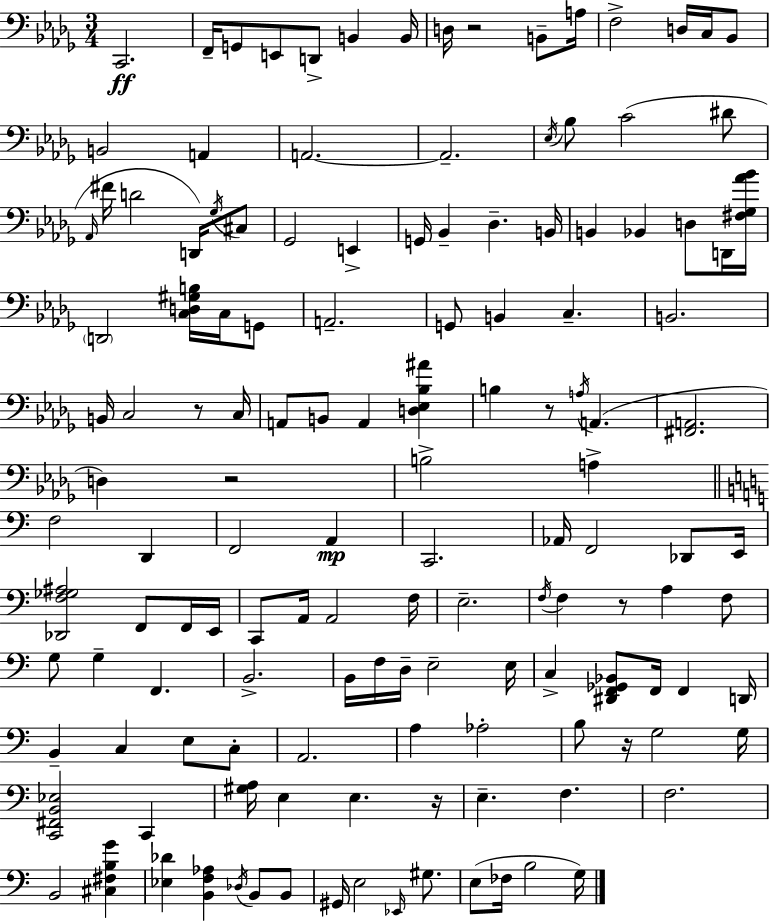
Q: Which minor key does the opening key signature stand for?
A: Bb minor